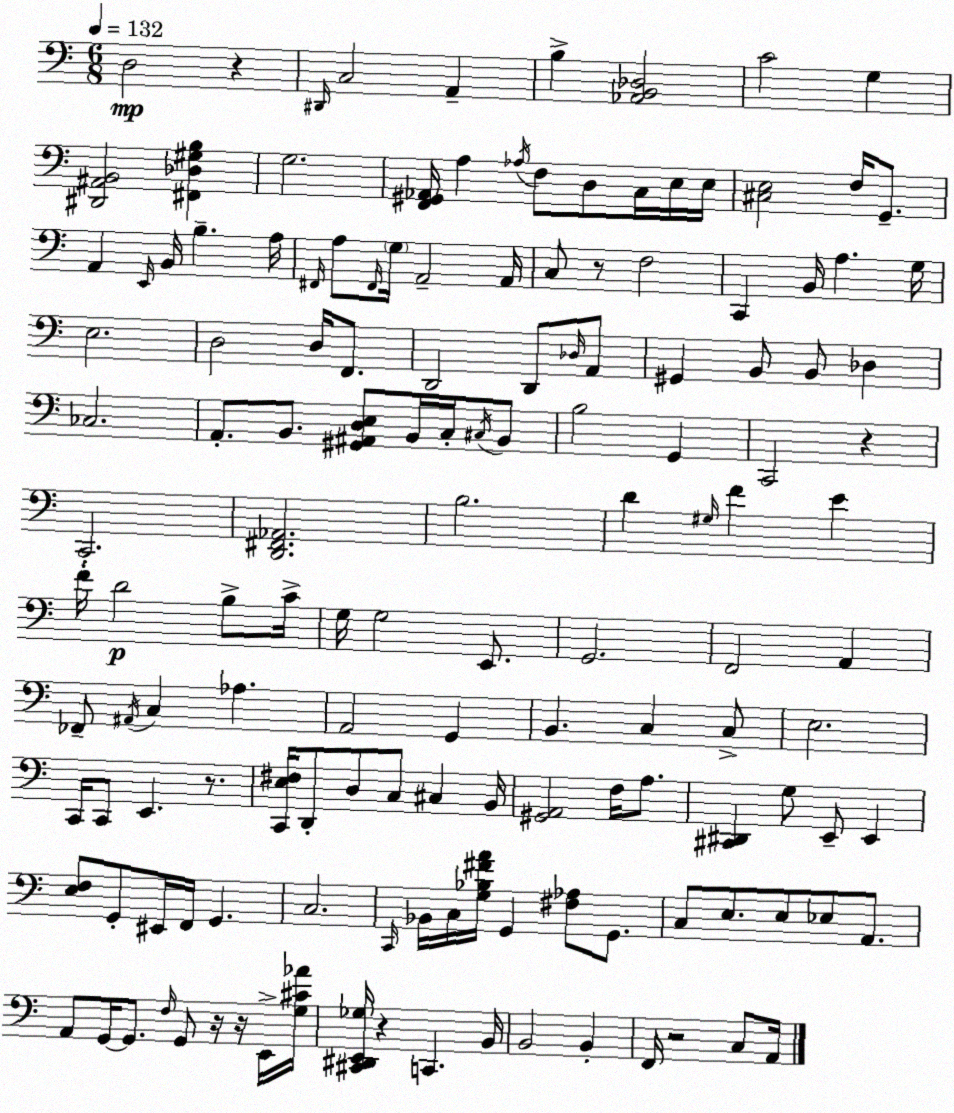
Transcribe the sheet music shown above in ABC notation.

X:1
T:
M:6/8
L:1/8
Q:1/4=132
K:C clef=bass
!mp!D,4 z2 | {^D,,/2} C,4 !tenuto!A,,2 | !accent!B,2 [_A,,B,,_D,]4 | C4 G,2 |
[^D,,^A,,B,,]4 [^F,,_D,^G,B,]2 | G,6 | [F,,^G,,_A,,]/2 =A,2 {/_A,/2} F, D, C,/2 E,/2 E,/2 | [^C,E,]4 F,/2 !tenuto!G,,3/2 |
A,,2 {E,,/2} B,,/2 !tenuto!B,3 A,/2 | {^F,,/2} A, {^F,,/2} G,/2 !tenuto!A,,4 A,,/2 | C, z F,4 | C,,2 B,,/2 A,3 G,/2 |
E,6 | D,4 D,/2 F,,3/2 | D,,4 D,, {_D,/2} A,, | ^G,,2 B,, B,, _D,2 |
_C,6 | .A,,3/2 B,,3/2 [^G,,^A,,D,E,] B,,/2 .C,/2 {/^C,/2} B,, | B,4 G,,2 | C,,4 z2 |
.C,,6 | [D,,^F,,_A,,]6 | B,6 | D2 {^G,/2} F2 E2 |
.F/2 !p!D4 !accent!B, !accent!C/2 | G,/2 G,4 E,,3/2 | G,,6 | F,,4 A,,2 |
!tenuto!_F,, {/^A,,/2} C,2 _A,3 | A,,4 G,,2 | B,,3 C,2 !accent!C, | E,6 |
C,,/2 C,, E,,3 z3/2 | [C,,E,^F,]/2 .D,, D, C, ^C,2 B,,/2 | [^G,,A,,]4 F,/2 A,3/2 | [^C,,^D,,]2 G, !tenuto!E,, E,,2 |
[E,F,] .G,, ^E,,/2 F,,/2 G,,3 | C,6 | {C,,/2} _B,,/2 C,/2 [G,_B,^FA]/2 G,,2 [^F,_A,] G,,3/2 | C, E,3/2 E, _E, A,,3/2 |
A,, G,,/2- G,,3/2 {F,/2} G,, z/2 z/2 !accent!E,,/2 [G,^C_A]/2 | [^C,,^D,,E,,_G,]/2 z2 =C,,3 B,,/2 | B,,4 .B,,2 | F,,/2 z4 C, A,,/2 |]